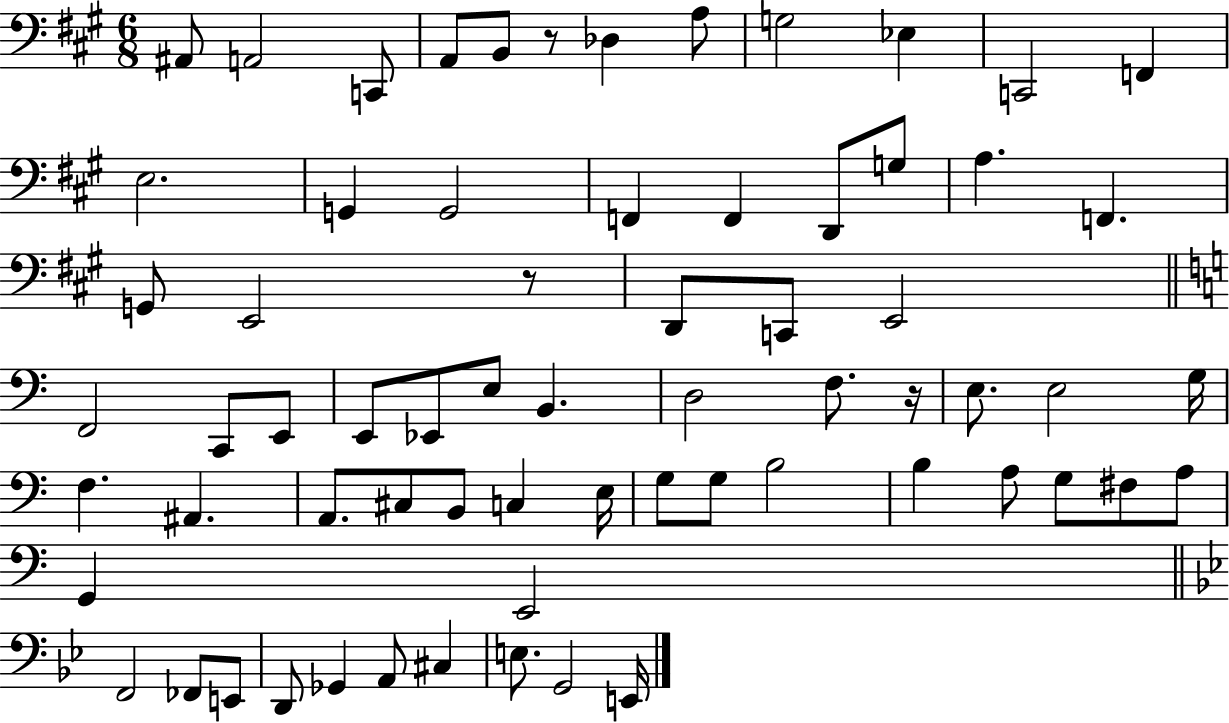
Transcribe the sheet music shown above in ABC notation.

X:1
T:
M:6/8
L:1/8
K:A clef=bass
^A,, =A,,4 =C,, | A,, B,, z _D,2 A, | =G,4 _E,2 | =C,,4 =F,,2 |
E,6 | =G,,2 =G,,4 | =F,,2 =F,,2 D,, =G, | A,3 =F,,3 |
=G,, E,,4 z | D,, =C,, E,,4 ||
K:C clef=bass
F,,4 C,, E,, | E,, _E,, =E, B,,3 | D,4 F,3/2 z/2 | E,3/2 E,4 G,/2 |
F,3 ^A,,3 | A,,3/2 ^C, B,, =C,2 E,/2 | G, G, B,4 | B,2 A, G, ^F, A, |
G,,2 E,,4 ||
K:Bb clef=bass
F,,4 _F,, =E,, | D,, _G,,2 A,, ^C,2 | =E,3/2 G,,4 =E,,/2 |]